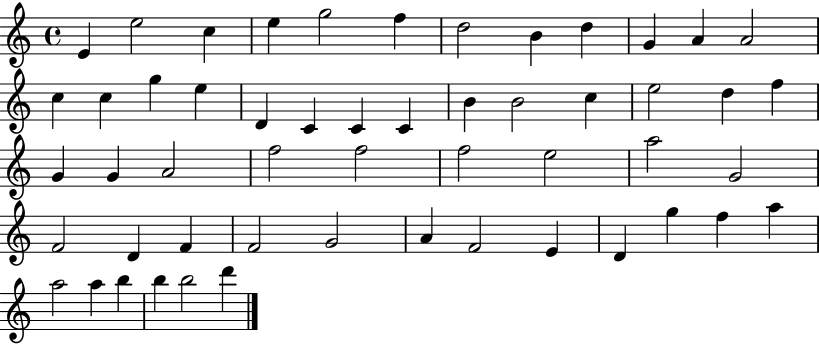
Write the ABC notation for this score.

X:1
T:
M:C
L:1/8
K:C
E2 e4 c2 | e2 g4 f2 | d4 B2 d2 | G2 A2 A4 |
c2 c2 g2 e2 | D2 C2 C2 C2 | B2 B4 c2 | e4 d2 f2 |
G2 G2 A4 | f4 f4 | f4 e4 | a4 G4 |
F4 D2 F2 | F4 G4 | A2 F4 E2 | D2 g2 f2 a2 |
a4 a2 b2 | b2 b4 d'2 |]